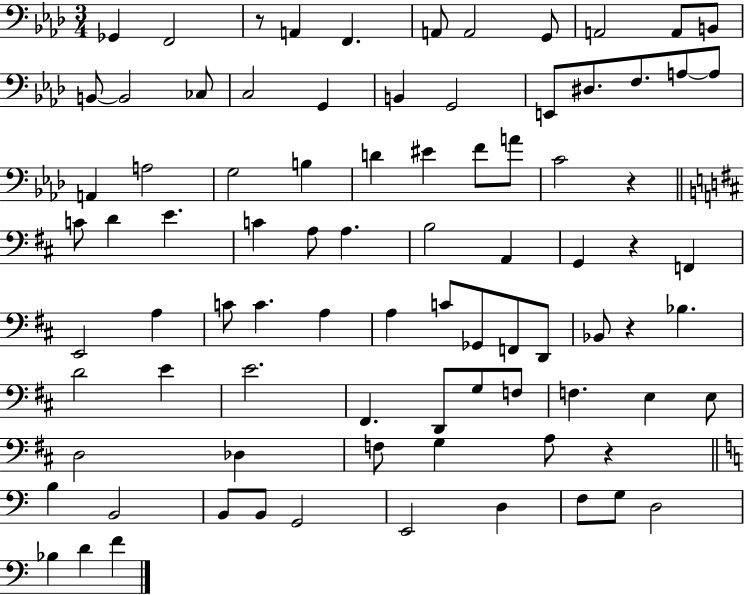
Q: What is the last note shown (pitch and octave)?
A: F4